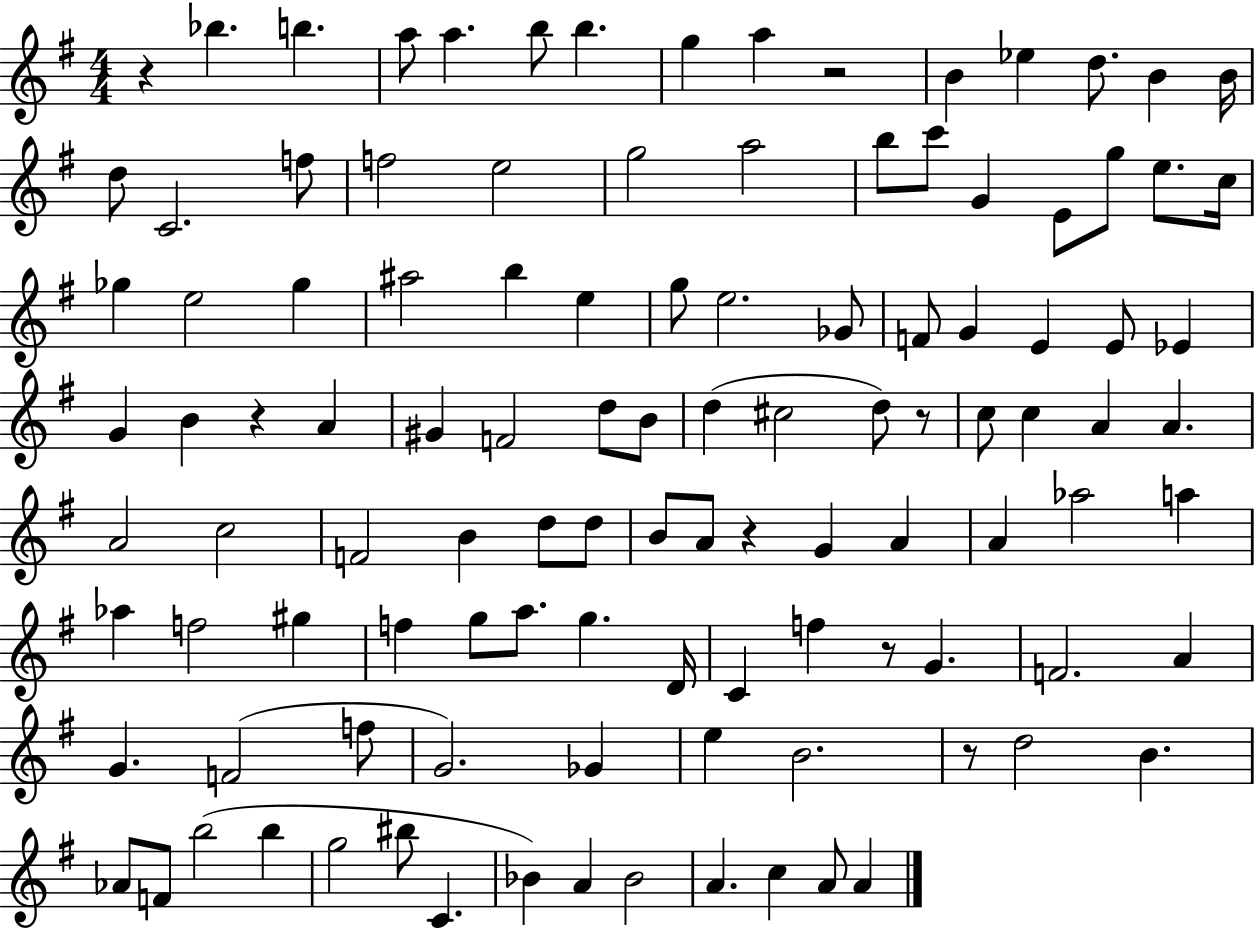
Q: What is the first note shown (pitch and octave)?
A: Bb5